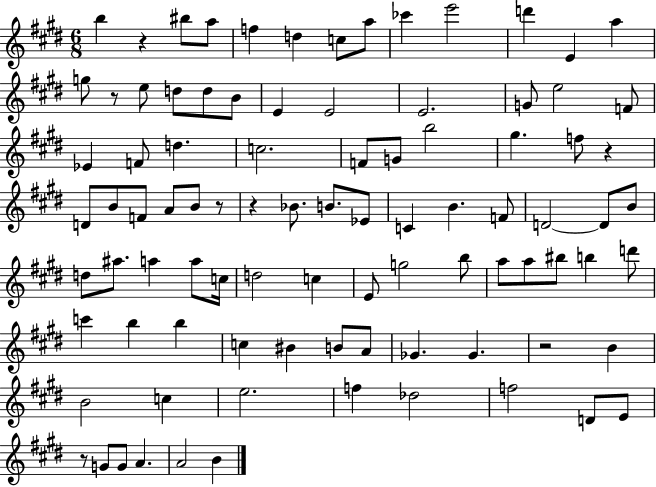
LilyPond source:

{
  \clef treble
  \numericTimeSignature
  \time 6/8
  \key e \major
  b''4 r4 bis''8 a''8 | f''4 d''4 c''8 a''8 | ces'''4 e'''2 | d'''4 e'4 a''4 | \break g''8 r8 e''8 d''8 d''8 b'8 | e'4 e'2 | e'2. | g'8 e''2 f'8 | \break ees'4 f'8 d''4. | c''2. | f'8 g'8 b''2 | gis''4. f''8 r4 | \break d'8 b'8 f'8 a'8 b'8 r8 | r4 bes'8. b'8. ees'8 | c'4 b'4. f'8 | d'2~ d'8 b'8 | \break d''8 ais''8. a''4 a''8 c''16 | d''2 c''4 | e'8 g''2 b''8 | a''8 a''8 bis''8 b''4 d'''8 | \break c'''4 b''4 b''4 | c''4 bis'4 b'8 a'8 | ges'4. ges'4. | r2 b'4 | \break b'2 c''4 | e''2. | f''4 des''2 | f''2 d'8 e'8 | \break r8 g'8 g'8 a'4. | a'2 b'4 | \bar "|."
}